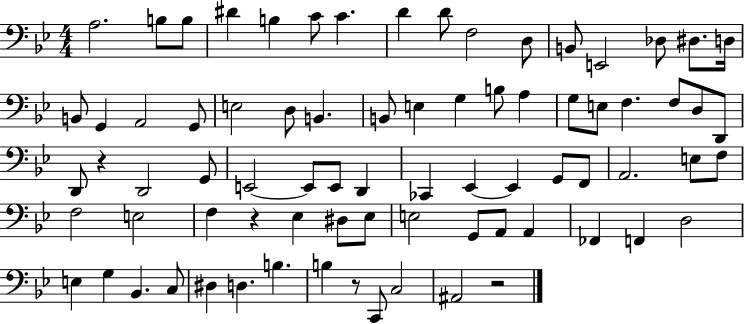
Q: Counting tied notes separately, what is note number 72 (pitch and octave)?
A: C3